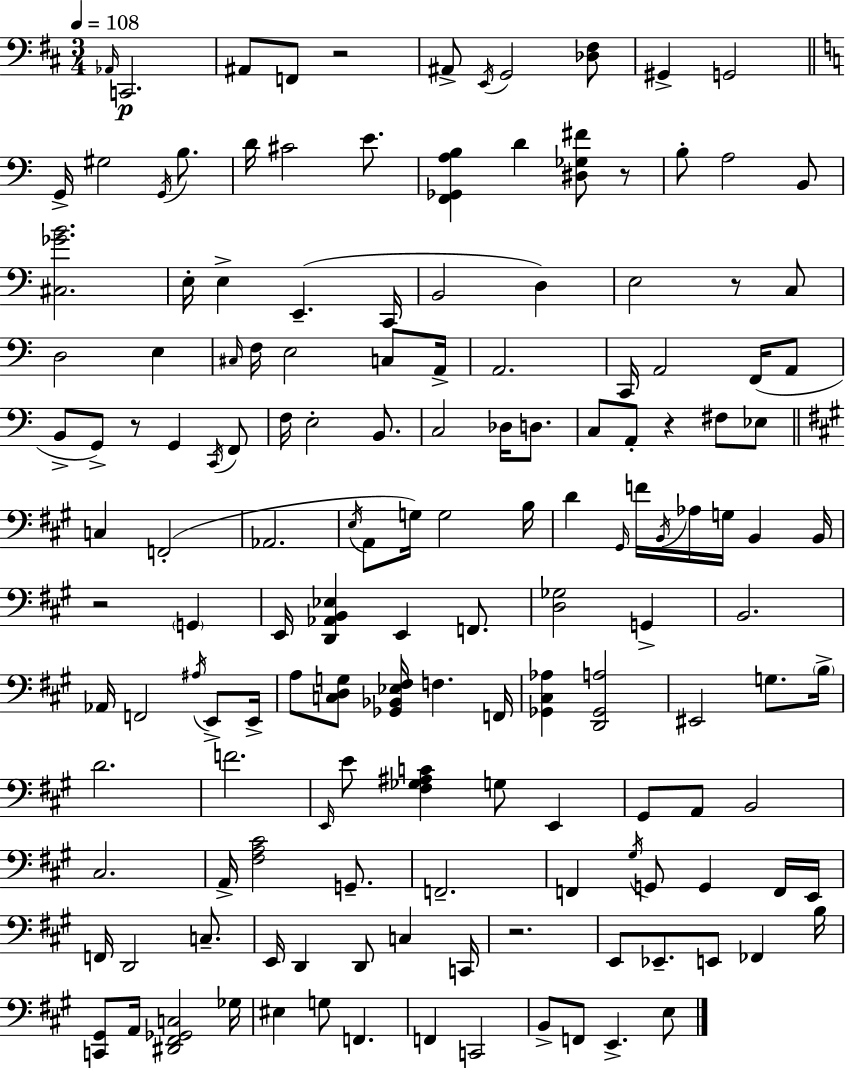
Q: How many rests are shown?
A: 7